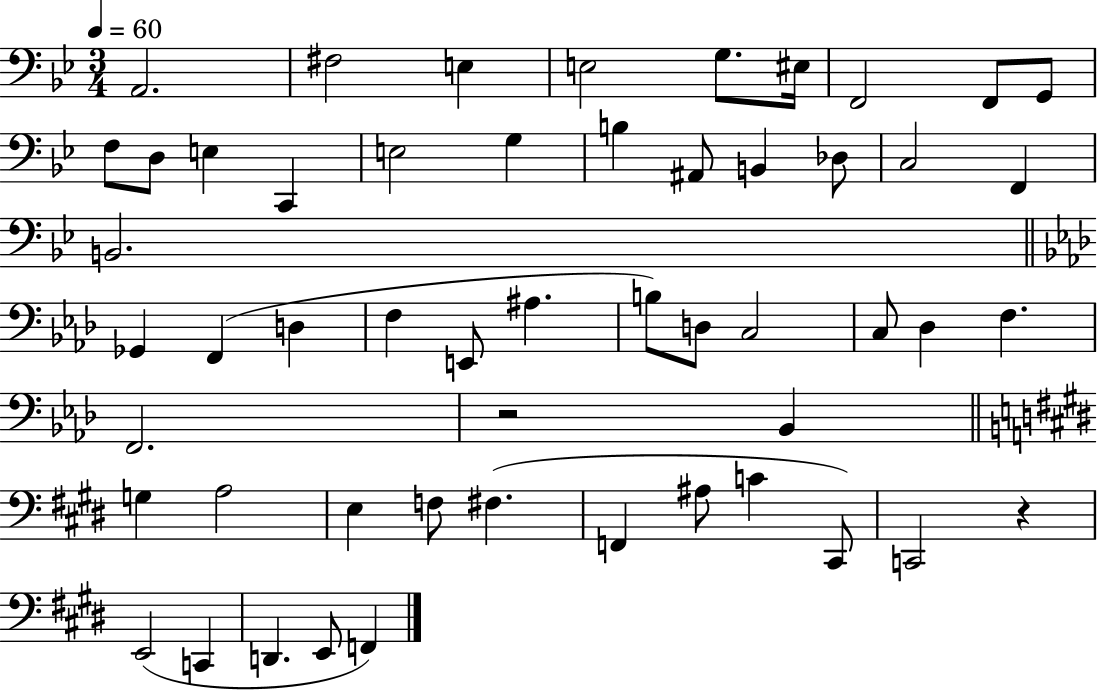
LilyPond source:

{
  \clef bass
  \numericTimeSignature
  \time 3/4
  \key bes \major
  \tempo 4 = 60
  a,2. | fis2 e4 | e2 g8. eis16 | f,2 f,8 g,8 | \break f8 d8 e4 c,4 | e2 g4 | b4 ais,8 b,4 des8 | c2 f,4 | \break b,2. | \bar "||" \break \key f \minor ges,4 f,4( d4 | f4 e,8 ais4. | b8) d8 c2 | c8 des4 f4. | \break f,2. | r2 bes,4 | \bar "||" \break \key e \major g4 a2 | e4 f8 fis4.( | f,4 ais8 c'4 cis,8) | c,2 r4 | \break e,2( c,4 | d,4. e,8 f,4) | \bar "|."
}